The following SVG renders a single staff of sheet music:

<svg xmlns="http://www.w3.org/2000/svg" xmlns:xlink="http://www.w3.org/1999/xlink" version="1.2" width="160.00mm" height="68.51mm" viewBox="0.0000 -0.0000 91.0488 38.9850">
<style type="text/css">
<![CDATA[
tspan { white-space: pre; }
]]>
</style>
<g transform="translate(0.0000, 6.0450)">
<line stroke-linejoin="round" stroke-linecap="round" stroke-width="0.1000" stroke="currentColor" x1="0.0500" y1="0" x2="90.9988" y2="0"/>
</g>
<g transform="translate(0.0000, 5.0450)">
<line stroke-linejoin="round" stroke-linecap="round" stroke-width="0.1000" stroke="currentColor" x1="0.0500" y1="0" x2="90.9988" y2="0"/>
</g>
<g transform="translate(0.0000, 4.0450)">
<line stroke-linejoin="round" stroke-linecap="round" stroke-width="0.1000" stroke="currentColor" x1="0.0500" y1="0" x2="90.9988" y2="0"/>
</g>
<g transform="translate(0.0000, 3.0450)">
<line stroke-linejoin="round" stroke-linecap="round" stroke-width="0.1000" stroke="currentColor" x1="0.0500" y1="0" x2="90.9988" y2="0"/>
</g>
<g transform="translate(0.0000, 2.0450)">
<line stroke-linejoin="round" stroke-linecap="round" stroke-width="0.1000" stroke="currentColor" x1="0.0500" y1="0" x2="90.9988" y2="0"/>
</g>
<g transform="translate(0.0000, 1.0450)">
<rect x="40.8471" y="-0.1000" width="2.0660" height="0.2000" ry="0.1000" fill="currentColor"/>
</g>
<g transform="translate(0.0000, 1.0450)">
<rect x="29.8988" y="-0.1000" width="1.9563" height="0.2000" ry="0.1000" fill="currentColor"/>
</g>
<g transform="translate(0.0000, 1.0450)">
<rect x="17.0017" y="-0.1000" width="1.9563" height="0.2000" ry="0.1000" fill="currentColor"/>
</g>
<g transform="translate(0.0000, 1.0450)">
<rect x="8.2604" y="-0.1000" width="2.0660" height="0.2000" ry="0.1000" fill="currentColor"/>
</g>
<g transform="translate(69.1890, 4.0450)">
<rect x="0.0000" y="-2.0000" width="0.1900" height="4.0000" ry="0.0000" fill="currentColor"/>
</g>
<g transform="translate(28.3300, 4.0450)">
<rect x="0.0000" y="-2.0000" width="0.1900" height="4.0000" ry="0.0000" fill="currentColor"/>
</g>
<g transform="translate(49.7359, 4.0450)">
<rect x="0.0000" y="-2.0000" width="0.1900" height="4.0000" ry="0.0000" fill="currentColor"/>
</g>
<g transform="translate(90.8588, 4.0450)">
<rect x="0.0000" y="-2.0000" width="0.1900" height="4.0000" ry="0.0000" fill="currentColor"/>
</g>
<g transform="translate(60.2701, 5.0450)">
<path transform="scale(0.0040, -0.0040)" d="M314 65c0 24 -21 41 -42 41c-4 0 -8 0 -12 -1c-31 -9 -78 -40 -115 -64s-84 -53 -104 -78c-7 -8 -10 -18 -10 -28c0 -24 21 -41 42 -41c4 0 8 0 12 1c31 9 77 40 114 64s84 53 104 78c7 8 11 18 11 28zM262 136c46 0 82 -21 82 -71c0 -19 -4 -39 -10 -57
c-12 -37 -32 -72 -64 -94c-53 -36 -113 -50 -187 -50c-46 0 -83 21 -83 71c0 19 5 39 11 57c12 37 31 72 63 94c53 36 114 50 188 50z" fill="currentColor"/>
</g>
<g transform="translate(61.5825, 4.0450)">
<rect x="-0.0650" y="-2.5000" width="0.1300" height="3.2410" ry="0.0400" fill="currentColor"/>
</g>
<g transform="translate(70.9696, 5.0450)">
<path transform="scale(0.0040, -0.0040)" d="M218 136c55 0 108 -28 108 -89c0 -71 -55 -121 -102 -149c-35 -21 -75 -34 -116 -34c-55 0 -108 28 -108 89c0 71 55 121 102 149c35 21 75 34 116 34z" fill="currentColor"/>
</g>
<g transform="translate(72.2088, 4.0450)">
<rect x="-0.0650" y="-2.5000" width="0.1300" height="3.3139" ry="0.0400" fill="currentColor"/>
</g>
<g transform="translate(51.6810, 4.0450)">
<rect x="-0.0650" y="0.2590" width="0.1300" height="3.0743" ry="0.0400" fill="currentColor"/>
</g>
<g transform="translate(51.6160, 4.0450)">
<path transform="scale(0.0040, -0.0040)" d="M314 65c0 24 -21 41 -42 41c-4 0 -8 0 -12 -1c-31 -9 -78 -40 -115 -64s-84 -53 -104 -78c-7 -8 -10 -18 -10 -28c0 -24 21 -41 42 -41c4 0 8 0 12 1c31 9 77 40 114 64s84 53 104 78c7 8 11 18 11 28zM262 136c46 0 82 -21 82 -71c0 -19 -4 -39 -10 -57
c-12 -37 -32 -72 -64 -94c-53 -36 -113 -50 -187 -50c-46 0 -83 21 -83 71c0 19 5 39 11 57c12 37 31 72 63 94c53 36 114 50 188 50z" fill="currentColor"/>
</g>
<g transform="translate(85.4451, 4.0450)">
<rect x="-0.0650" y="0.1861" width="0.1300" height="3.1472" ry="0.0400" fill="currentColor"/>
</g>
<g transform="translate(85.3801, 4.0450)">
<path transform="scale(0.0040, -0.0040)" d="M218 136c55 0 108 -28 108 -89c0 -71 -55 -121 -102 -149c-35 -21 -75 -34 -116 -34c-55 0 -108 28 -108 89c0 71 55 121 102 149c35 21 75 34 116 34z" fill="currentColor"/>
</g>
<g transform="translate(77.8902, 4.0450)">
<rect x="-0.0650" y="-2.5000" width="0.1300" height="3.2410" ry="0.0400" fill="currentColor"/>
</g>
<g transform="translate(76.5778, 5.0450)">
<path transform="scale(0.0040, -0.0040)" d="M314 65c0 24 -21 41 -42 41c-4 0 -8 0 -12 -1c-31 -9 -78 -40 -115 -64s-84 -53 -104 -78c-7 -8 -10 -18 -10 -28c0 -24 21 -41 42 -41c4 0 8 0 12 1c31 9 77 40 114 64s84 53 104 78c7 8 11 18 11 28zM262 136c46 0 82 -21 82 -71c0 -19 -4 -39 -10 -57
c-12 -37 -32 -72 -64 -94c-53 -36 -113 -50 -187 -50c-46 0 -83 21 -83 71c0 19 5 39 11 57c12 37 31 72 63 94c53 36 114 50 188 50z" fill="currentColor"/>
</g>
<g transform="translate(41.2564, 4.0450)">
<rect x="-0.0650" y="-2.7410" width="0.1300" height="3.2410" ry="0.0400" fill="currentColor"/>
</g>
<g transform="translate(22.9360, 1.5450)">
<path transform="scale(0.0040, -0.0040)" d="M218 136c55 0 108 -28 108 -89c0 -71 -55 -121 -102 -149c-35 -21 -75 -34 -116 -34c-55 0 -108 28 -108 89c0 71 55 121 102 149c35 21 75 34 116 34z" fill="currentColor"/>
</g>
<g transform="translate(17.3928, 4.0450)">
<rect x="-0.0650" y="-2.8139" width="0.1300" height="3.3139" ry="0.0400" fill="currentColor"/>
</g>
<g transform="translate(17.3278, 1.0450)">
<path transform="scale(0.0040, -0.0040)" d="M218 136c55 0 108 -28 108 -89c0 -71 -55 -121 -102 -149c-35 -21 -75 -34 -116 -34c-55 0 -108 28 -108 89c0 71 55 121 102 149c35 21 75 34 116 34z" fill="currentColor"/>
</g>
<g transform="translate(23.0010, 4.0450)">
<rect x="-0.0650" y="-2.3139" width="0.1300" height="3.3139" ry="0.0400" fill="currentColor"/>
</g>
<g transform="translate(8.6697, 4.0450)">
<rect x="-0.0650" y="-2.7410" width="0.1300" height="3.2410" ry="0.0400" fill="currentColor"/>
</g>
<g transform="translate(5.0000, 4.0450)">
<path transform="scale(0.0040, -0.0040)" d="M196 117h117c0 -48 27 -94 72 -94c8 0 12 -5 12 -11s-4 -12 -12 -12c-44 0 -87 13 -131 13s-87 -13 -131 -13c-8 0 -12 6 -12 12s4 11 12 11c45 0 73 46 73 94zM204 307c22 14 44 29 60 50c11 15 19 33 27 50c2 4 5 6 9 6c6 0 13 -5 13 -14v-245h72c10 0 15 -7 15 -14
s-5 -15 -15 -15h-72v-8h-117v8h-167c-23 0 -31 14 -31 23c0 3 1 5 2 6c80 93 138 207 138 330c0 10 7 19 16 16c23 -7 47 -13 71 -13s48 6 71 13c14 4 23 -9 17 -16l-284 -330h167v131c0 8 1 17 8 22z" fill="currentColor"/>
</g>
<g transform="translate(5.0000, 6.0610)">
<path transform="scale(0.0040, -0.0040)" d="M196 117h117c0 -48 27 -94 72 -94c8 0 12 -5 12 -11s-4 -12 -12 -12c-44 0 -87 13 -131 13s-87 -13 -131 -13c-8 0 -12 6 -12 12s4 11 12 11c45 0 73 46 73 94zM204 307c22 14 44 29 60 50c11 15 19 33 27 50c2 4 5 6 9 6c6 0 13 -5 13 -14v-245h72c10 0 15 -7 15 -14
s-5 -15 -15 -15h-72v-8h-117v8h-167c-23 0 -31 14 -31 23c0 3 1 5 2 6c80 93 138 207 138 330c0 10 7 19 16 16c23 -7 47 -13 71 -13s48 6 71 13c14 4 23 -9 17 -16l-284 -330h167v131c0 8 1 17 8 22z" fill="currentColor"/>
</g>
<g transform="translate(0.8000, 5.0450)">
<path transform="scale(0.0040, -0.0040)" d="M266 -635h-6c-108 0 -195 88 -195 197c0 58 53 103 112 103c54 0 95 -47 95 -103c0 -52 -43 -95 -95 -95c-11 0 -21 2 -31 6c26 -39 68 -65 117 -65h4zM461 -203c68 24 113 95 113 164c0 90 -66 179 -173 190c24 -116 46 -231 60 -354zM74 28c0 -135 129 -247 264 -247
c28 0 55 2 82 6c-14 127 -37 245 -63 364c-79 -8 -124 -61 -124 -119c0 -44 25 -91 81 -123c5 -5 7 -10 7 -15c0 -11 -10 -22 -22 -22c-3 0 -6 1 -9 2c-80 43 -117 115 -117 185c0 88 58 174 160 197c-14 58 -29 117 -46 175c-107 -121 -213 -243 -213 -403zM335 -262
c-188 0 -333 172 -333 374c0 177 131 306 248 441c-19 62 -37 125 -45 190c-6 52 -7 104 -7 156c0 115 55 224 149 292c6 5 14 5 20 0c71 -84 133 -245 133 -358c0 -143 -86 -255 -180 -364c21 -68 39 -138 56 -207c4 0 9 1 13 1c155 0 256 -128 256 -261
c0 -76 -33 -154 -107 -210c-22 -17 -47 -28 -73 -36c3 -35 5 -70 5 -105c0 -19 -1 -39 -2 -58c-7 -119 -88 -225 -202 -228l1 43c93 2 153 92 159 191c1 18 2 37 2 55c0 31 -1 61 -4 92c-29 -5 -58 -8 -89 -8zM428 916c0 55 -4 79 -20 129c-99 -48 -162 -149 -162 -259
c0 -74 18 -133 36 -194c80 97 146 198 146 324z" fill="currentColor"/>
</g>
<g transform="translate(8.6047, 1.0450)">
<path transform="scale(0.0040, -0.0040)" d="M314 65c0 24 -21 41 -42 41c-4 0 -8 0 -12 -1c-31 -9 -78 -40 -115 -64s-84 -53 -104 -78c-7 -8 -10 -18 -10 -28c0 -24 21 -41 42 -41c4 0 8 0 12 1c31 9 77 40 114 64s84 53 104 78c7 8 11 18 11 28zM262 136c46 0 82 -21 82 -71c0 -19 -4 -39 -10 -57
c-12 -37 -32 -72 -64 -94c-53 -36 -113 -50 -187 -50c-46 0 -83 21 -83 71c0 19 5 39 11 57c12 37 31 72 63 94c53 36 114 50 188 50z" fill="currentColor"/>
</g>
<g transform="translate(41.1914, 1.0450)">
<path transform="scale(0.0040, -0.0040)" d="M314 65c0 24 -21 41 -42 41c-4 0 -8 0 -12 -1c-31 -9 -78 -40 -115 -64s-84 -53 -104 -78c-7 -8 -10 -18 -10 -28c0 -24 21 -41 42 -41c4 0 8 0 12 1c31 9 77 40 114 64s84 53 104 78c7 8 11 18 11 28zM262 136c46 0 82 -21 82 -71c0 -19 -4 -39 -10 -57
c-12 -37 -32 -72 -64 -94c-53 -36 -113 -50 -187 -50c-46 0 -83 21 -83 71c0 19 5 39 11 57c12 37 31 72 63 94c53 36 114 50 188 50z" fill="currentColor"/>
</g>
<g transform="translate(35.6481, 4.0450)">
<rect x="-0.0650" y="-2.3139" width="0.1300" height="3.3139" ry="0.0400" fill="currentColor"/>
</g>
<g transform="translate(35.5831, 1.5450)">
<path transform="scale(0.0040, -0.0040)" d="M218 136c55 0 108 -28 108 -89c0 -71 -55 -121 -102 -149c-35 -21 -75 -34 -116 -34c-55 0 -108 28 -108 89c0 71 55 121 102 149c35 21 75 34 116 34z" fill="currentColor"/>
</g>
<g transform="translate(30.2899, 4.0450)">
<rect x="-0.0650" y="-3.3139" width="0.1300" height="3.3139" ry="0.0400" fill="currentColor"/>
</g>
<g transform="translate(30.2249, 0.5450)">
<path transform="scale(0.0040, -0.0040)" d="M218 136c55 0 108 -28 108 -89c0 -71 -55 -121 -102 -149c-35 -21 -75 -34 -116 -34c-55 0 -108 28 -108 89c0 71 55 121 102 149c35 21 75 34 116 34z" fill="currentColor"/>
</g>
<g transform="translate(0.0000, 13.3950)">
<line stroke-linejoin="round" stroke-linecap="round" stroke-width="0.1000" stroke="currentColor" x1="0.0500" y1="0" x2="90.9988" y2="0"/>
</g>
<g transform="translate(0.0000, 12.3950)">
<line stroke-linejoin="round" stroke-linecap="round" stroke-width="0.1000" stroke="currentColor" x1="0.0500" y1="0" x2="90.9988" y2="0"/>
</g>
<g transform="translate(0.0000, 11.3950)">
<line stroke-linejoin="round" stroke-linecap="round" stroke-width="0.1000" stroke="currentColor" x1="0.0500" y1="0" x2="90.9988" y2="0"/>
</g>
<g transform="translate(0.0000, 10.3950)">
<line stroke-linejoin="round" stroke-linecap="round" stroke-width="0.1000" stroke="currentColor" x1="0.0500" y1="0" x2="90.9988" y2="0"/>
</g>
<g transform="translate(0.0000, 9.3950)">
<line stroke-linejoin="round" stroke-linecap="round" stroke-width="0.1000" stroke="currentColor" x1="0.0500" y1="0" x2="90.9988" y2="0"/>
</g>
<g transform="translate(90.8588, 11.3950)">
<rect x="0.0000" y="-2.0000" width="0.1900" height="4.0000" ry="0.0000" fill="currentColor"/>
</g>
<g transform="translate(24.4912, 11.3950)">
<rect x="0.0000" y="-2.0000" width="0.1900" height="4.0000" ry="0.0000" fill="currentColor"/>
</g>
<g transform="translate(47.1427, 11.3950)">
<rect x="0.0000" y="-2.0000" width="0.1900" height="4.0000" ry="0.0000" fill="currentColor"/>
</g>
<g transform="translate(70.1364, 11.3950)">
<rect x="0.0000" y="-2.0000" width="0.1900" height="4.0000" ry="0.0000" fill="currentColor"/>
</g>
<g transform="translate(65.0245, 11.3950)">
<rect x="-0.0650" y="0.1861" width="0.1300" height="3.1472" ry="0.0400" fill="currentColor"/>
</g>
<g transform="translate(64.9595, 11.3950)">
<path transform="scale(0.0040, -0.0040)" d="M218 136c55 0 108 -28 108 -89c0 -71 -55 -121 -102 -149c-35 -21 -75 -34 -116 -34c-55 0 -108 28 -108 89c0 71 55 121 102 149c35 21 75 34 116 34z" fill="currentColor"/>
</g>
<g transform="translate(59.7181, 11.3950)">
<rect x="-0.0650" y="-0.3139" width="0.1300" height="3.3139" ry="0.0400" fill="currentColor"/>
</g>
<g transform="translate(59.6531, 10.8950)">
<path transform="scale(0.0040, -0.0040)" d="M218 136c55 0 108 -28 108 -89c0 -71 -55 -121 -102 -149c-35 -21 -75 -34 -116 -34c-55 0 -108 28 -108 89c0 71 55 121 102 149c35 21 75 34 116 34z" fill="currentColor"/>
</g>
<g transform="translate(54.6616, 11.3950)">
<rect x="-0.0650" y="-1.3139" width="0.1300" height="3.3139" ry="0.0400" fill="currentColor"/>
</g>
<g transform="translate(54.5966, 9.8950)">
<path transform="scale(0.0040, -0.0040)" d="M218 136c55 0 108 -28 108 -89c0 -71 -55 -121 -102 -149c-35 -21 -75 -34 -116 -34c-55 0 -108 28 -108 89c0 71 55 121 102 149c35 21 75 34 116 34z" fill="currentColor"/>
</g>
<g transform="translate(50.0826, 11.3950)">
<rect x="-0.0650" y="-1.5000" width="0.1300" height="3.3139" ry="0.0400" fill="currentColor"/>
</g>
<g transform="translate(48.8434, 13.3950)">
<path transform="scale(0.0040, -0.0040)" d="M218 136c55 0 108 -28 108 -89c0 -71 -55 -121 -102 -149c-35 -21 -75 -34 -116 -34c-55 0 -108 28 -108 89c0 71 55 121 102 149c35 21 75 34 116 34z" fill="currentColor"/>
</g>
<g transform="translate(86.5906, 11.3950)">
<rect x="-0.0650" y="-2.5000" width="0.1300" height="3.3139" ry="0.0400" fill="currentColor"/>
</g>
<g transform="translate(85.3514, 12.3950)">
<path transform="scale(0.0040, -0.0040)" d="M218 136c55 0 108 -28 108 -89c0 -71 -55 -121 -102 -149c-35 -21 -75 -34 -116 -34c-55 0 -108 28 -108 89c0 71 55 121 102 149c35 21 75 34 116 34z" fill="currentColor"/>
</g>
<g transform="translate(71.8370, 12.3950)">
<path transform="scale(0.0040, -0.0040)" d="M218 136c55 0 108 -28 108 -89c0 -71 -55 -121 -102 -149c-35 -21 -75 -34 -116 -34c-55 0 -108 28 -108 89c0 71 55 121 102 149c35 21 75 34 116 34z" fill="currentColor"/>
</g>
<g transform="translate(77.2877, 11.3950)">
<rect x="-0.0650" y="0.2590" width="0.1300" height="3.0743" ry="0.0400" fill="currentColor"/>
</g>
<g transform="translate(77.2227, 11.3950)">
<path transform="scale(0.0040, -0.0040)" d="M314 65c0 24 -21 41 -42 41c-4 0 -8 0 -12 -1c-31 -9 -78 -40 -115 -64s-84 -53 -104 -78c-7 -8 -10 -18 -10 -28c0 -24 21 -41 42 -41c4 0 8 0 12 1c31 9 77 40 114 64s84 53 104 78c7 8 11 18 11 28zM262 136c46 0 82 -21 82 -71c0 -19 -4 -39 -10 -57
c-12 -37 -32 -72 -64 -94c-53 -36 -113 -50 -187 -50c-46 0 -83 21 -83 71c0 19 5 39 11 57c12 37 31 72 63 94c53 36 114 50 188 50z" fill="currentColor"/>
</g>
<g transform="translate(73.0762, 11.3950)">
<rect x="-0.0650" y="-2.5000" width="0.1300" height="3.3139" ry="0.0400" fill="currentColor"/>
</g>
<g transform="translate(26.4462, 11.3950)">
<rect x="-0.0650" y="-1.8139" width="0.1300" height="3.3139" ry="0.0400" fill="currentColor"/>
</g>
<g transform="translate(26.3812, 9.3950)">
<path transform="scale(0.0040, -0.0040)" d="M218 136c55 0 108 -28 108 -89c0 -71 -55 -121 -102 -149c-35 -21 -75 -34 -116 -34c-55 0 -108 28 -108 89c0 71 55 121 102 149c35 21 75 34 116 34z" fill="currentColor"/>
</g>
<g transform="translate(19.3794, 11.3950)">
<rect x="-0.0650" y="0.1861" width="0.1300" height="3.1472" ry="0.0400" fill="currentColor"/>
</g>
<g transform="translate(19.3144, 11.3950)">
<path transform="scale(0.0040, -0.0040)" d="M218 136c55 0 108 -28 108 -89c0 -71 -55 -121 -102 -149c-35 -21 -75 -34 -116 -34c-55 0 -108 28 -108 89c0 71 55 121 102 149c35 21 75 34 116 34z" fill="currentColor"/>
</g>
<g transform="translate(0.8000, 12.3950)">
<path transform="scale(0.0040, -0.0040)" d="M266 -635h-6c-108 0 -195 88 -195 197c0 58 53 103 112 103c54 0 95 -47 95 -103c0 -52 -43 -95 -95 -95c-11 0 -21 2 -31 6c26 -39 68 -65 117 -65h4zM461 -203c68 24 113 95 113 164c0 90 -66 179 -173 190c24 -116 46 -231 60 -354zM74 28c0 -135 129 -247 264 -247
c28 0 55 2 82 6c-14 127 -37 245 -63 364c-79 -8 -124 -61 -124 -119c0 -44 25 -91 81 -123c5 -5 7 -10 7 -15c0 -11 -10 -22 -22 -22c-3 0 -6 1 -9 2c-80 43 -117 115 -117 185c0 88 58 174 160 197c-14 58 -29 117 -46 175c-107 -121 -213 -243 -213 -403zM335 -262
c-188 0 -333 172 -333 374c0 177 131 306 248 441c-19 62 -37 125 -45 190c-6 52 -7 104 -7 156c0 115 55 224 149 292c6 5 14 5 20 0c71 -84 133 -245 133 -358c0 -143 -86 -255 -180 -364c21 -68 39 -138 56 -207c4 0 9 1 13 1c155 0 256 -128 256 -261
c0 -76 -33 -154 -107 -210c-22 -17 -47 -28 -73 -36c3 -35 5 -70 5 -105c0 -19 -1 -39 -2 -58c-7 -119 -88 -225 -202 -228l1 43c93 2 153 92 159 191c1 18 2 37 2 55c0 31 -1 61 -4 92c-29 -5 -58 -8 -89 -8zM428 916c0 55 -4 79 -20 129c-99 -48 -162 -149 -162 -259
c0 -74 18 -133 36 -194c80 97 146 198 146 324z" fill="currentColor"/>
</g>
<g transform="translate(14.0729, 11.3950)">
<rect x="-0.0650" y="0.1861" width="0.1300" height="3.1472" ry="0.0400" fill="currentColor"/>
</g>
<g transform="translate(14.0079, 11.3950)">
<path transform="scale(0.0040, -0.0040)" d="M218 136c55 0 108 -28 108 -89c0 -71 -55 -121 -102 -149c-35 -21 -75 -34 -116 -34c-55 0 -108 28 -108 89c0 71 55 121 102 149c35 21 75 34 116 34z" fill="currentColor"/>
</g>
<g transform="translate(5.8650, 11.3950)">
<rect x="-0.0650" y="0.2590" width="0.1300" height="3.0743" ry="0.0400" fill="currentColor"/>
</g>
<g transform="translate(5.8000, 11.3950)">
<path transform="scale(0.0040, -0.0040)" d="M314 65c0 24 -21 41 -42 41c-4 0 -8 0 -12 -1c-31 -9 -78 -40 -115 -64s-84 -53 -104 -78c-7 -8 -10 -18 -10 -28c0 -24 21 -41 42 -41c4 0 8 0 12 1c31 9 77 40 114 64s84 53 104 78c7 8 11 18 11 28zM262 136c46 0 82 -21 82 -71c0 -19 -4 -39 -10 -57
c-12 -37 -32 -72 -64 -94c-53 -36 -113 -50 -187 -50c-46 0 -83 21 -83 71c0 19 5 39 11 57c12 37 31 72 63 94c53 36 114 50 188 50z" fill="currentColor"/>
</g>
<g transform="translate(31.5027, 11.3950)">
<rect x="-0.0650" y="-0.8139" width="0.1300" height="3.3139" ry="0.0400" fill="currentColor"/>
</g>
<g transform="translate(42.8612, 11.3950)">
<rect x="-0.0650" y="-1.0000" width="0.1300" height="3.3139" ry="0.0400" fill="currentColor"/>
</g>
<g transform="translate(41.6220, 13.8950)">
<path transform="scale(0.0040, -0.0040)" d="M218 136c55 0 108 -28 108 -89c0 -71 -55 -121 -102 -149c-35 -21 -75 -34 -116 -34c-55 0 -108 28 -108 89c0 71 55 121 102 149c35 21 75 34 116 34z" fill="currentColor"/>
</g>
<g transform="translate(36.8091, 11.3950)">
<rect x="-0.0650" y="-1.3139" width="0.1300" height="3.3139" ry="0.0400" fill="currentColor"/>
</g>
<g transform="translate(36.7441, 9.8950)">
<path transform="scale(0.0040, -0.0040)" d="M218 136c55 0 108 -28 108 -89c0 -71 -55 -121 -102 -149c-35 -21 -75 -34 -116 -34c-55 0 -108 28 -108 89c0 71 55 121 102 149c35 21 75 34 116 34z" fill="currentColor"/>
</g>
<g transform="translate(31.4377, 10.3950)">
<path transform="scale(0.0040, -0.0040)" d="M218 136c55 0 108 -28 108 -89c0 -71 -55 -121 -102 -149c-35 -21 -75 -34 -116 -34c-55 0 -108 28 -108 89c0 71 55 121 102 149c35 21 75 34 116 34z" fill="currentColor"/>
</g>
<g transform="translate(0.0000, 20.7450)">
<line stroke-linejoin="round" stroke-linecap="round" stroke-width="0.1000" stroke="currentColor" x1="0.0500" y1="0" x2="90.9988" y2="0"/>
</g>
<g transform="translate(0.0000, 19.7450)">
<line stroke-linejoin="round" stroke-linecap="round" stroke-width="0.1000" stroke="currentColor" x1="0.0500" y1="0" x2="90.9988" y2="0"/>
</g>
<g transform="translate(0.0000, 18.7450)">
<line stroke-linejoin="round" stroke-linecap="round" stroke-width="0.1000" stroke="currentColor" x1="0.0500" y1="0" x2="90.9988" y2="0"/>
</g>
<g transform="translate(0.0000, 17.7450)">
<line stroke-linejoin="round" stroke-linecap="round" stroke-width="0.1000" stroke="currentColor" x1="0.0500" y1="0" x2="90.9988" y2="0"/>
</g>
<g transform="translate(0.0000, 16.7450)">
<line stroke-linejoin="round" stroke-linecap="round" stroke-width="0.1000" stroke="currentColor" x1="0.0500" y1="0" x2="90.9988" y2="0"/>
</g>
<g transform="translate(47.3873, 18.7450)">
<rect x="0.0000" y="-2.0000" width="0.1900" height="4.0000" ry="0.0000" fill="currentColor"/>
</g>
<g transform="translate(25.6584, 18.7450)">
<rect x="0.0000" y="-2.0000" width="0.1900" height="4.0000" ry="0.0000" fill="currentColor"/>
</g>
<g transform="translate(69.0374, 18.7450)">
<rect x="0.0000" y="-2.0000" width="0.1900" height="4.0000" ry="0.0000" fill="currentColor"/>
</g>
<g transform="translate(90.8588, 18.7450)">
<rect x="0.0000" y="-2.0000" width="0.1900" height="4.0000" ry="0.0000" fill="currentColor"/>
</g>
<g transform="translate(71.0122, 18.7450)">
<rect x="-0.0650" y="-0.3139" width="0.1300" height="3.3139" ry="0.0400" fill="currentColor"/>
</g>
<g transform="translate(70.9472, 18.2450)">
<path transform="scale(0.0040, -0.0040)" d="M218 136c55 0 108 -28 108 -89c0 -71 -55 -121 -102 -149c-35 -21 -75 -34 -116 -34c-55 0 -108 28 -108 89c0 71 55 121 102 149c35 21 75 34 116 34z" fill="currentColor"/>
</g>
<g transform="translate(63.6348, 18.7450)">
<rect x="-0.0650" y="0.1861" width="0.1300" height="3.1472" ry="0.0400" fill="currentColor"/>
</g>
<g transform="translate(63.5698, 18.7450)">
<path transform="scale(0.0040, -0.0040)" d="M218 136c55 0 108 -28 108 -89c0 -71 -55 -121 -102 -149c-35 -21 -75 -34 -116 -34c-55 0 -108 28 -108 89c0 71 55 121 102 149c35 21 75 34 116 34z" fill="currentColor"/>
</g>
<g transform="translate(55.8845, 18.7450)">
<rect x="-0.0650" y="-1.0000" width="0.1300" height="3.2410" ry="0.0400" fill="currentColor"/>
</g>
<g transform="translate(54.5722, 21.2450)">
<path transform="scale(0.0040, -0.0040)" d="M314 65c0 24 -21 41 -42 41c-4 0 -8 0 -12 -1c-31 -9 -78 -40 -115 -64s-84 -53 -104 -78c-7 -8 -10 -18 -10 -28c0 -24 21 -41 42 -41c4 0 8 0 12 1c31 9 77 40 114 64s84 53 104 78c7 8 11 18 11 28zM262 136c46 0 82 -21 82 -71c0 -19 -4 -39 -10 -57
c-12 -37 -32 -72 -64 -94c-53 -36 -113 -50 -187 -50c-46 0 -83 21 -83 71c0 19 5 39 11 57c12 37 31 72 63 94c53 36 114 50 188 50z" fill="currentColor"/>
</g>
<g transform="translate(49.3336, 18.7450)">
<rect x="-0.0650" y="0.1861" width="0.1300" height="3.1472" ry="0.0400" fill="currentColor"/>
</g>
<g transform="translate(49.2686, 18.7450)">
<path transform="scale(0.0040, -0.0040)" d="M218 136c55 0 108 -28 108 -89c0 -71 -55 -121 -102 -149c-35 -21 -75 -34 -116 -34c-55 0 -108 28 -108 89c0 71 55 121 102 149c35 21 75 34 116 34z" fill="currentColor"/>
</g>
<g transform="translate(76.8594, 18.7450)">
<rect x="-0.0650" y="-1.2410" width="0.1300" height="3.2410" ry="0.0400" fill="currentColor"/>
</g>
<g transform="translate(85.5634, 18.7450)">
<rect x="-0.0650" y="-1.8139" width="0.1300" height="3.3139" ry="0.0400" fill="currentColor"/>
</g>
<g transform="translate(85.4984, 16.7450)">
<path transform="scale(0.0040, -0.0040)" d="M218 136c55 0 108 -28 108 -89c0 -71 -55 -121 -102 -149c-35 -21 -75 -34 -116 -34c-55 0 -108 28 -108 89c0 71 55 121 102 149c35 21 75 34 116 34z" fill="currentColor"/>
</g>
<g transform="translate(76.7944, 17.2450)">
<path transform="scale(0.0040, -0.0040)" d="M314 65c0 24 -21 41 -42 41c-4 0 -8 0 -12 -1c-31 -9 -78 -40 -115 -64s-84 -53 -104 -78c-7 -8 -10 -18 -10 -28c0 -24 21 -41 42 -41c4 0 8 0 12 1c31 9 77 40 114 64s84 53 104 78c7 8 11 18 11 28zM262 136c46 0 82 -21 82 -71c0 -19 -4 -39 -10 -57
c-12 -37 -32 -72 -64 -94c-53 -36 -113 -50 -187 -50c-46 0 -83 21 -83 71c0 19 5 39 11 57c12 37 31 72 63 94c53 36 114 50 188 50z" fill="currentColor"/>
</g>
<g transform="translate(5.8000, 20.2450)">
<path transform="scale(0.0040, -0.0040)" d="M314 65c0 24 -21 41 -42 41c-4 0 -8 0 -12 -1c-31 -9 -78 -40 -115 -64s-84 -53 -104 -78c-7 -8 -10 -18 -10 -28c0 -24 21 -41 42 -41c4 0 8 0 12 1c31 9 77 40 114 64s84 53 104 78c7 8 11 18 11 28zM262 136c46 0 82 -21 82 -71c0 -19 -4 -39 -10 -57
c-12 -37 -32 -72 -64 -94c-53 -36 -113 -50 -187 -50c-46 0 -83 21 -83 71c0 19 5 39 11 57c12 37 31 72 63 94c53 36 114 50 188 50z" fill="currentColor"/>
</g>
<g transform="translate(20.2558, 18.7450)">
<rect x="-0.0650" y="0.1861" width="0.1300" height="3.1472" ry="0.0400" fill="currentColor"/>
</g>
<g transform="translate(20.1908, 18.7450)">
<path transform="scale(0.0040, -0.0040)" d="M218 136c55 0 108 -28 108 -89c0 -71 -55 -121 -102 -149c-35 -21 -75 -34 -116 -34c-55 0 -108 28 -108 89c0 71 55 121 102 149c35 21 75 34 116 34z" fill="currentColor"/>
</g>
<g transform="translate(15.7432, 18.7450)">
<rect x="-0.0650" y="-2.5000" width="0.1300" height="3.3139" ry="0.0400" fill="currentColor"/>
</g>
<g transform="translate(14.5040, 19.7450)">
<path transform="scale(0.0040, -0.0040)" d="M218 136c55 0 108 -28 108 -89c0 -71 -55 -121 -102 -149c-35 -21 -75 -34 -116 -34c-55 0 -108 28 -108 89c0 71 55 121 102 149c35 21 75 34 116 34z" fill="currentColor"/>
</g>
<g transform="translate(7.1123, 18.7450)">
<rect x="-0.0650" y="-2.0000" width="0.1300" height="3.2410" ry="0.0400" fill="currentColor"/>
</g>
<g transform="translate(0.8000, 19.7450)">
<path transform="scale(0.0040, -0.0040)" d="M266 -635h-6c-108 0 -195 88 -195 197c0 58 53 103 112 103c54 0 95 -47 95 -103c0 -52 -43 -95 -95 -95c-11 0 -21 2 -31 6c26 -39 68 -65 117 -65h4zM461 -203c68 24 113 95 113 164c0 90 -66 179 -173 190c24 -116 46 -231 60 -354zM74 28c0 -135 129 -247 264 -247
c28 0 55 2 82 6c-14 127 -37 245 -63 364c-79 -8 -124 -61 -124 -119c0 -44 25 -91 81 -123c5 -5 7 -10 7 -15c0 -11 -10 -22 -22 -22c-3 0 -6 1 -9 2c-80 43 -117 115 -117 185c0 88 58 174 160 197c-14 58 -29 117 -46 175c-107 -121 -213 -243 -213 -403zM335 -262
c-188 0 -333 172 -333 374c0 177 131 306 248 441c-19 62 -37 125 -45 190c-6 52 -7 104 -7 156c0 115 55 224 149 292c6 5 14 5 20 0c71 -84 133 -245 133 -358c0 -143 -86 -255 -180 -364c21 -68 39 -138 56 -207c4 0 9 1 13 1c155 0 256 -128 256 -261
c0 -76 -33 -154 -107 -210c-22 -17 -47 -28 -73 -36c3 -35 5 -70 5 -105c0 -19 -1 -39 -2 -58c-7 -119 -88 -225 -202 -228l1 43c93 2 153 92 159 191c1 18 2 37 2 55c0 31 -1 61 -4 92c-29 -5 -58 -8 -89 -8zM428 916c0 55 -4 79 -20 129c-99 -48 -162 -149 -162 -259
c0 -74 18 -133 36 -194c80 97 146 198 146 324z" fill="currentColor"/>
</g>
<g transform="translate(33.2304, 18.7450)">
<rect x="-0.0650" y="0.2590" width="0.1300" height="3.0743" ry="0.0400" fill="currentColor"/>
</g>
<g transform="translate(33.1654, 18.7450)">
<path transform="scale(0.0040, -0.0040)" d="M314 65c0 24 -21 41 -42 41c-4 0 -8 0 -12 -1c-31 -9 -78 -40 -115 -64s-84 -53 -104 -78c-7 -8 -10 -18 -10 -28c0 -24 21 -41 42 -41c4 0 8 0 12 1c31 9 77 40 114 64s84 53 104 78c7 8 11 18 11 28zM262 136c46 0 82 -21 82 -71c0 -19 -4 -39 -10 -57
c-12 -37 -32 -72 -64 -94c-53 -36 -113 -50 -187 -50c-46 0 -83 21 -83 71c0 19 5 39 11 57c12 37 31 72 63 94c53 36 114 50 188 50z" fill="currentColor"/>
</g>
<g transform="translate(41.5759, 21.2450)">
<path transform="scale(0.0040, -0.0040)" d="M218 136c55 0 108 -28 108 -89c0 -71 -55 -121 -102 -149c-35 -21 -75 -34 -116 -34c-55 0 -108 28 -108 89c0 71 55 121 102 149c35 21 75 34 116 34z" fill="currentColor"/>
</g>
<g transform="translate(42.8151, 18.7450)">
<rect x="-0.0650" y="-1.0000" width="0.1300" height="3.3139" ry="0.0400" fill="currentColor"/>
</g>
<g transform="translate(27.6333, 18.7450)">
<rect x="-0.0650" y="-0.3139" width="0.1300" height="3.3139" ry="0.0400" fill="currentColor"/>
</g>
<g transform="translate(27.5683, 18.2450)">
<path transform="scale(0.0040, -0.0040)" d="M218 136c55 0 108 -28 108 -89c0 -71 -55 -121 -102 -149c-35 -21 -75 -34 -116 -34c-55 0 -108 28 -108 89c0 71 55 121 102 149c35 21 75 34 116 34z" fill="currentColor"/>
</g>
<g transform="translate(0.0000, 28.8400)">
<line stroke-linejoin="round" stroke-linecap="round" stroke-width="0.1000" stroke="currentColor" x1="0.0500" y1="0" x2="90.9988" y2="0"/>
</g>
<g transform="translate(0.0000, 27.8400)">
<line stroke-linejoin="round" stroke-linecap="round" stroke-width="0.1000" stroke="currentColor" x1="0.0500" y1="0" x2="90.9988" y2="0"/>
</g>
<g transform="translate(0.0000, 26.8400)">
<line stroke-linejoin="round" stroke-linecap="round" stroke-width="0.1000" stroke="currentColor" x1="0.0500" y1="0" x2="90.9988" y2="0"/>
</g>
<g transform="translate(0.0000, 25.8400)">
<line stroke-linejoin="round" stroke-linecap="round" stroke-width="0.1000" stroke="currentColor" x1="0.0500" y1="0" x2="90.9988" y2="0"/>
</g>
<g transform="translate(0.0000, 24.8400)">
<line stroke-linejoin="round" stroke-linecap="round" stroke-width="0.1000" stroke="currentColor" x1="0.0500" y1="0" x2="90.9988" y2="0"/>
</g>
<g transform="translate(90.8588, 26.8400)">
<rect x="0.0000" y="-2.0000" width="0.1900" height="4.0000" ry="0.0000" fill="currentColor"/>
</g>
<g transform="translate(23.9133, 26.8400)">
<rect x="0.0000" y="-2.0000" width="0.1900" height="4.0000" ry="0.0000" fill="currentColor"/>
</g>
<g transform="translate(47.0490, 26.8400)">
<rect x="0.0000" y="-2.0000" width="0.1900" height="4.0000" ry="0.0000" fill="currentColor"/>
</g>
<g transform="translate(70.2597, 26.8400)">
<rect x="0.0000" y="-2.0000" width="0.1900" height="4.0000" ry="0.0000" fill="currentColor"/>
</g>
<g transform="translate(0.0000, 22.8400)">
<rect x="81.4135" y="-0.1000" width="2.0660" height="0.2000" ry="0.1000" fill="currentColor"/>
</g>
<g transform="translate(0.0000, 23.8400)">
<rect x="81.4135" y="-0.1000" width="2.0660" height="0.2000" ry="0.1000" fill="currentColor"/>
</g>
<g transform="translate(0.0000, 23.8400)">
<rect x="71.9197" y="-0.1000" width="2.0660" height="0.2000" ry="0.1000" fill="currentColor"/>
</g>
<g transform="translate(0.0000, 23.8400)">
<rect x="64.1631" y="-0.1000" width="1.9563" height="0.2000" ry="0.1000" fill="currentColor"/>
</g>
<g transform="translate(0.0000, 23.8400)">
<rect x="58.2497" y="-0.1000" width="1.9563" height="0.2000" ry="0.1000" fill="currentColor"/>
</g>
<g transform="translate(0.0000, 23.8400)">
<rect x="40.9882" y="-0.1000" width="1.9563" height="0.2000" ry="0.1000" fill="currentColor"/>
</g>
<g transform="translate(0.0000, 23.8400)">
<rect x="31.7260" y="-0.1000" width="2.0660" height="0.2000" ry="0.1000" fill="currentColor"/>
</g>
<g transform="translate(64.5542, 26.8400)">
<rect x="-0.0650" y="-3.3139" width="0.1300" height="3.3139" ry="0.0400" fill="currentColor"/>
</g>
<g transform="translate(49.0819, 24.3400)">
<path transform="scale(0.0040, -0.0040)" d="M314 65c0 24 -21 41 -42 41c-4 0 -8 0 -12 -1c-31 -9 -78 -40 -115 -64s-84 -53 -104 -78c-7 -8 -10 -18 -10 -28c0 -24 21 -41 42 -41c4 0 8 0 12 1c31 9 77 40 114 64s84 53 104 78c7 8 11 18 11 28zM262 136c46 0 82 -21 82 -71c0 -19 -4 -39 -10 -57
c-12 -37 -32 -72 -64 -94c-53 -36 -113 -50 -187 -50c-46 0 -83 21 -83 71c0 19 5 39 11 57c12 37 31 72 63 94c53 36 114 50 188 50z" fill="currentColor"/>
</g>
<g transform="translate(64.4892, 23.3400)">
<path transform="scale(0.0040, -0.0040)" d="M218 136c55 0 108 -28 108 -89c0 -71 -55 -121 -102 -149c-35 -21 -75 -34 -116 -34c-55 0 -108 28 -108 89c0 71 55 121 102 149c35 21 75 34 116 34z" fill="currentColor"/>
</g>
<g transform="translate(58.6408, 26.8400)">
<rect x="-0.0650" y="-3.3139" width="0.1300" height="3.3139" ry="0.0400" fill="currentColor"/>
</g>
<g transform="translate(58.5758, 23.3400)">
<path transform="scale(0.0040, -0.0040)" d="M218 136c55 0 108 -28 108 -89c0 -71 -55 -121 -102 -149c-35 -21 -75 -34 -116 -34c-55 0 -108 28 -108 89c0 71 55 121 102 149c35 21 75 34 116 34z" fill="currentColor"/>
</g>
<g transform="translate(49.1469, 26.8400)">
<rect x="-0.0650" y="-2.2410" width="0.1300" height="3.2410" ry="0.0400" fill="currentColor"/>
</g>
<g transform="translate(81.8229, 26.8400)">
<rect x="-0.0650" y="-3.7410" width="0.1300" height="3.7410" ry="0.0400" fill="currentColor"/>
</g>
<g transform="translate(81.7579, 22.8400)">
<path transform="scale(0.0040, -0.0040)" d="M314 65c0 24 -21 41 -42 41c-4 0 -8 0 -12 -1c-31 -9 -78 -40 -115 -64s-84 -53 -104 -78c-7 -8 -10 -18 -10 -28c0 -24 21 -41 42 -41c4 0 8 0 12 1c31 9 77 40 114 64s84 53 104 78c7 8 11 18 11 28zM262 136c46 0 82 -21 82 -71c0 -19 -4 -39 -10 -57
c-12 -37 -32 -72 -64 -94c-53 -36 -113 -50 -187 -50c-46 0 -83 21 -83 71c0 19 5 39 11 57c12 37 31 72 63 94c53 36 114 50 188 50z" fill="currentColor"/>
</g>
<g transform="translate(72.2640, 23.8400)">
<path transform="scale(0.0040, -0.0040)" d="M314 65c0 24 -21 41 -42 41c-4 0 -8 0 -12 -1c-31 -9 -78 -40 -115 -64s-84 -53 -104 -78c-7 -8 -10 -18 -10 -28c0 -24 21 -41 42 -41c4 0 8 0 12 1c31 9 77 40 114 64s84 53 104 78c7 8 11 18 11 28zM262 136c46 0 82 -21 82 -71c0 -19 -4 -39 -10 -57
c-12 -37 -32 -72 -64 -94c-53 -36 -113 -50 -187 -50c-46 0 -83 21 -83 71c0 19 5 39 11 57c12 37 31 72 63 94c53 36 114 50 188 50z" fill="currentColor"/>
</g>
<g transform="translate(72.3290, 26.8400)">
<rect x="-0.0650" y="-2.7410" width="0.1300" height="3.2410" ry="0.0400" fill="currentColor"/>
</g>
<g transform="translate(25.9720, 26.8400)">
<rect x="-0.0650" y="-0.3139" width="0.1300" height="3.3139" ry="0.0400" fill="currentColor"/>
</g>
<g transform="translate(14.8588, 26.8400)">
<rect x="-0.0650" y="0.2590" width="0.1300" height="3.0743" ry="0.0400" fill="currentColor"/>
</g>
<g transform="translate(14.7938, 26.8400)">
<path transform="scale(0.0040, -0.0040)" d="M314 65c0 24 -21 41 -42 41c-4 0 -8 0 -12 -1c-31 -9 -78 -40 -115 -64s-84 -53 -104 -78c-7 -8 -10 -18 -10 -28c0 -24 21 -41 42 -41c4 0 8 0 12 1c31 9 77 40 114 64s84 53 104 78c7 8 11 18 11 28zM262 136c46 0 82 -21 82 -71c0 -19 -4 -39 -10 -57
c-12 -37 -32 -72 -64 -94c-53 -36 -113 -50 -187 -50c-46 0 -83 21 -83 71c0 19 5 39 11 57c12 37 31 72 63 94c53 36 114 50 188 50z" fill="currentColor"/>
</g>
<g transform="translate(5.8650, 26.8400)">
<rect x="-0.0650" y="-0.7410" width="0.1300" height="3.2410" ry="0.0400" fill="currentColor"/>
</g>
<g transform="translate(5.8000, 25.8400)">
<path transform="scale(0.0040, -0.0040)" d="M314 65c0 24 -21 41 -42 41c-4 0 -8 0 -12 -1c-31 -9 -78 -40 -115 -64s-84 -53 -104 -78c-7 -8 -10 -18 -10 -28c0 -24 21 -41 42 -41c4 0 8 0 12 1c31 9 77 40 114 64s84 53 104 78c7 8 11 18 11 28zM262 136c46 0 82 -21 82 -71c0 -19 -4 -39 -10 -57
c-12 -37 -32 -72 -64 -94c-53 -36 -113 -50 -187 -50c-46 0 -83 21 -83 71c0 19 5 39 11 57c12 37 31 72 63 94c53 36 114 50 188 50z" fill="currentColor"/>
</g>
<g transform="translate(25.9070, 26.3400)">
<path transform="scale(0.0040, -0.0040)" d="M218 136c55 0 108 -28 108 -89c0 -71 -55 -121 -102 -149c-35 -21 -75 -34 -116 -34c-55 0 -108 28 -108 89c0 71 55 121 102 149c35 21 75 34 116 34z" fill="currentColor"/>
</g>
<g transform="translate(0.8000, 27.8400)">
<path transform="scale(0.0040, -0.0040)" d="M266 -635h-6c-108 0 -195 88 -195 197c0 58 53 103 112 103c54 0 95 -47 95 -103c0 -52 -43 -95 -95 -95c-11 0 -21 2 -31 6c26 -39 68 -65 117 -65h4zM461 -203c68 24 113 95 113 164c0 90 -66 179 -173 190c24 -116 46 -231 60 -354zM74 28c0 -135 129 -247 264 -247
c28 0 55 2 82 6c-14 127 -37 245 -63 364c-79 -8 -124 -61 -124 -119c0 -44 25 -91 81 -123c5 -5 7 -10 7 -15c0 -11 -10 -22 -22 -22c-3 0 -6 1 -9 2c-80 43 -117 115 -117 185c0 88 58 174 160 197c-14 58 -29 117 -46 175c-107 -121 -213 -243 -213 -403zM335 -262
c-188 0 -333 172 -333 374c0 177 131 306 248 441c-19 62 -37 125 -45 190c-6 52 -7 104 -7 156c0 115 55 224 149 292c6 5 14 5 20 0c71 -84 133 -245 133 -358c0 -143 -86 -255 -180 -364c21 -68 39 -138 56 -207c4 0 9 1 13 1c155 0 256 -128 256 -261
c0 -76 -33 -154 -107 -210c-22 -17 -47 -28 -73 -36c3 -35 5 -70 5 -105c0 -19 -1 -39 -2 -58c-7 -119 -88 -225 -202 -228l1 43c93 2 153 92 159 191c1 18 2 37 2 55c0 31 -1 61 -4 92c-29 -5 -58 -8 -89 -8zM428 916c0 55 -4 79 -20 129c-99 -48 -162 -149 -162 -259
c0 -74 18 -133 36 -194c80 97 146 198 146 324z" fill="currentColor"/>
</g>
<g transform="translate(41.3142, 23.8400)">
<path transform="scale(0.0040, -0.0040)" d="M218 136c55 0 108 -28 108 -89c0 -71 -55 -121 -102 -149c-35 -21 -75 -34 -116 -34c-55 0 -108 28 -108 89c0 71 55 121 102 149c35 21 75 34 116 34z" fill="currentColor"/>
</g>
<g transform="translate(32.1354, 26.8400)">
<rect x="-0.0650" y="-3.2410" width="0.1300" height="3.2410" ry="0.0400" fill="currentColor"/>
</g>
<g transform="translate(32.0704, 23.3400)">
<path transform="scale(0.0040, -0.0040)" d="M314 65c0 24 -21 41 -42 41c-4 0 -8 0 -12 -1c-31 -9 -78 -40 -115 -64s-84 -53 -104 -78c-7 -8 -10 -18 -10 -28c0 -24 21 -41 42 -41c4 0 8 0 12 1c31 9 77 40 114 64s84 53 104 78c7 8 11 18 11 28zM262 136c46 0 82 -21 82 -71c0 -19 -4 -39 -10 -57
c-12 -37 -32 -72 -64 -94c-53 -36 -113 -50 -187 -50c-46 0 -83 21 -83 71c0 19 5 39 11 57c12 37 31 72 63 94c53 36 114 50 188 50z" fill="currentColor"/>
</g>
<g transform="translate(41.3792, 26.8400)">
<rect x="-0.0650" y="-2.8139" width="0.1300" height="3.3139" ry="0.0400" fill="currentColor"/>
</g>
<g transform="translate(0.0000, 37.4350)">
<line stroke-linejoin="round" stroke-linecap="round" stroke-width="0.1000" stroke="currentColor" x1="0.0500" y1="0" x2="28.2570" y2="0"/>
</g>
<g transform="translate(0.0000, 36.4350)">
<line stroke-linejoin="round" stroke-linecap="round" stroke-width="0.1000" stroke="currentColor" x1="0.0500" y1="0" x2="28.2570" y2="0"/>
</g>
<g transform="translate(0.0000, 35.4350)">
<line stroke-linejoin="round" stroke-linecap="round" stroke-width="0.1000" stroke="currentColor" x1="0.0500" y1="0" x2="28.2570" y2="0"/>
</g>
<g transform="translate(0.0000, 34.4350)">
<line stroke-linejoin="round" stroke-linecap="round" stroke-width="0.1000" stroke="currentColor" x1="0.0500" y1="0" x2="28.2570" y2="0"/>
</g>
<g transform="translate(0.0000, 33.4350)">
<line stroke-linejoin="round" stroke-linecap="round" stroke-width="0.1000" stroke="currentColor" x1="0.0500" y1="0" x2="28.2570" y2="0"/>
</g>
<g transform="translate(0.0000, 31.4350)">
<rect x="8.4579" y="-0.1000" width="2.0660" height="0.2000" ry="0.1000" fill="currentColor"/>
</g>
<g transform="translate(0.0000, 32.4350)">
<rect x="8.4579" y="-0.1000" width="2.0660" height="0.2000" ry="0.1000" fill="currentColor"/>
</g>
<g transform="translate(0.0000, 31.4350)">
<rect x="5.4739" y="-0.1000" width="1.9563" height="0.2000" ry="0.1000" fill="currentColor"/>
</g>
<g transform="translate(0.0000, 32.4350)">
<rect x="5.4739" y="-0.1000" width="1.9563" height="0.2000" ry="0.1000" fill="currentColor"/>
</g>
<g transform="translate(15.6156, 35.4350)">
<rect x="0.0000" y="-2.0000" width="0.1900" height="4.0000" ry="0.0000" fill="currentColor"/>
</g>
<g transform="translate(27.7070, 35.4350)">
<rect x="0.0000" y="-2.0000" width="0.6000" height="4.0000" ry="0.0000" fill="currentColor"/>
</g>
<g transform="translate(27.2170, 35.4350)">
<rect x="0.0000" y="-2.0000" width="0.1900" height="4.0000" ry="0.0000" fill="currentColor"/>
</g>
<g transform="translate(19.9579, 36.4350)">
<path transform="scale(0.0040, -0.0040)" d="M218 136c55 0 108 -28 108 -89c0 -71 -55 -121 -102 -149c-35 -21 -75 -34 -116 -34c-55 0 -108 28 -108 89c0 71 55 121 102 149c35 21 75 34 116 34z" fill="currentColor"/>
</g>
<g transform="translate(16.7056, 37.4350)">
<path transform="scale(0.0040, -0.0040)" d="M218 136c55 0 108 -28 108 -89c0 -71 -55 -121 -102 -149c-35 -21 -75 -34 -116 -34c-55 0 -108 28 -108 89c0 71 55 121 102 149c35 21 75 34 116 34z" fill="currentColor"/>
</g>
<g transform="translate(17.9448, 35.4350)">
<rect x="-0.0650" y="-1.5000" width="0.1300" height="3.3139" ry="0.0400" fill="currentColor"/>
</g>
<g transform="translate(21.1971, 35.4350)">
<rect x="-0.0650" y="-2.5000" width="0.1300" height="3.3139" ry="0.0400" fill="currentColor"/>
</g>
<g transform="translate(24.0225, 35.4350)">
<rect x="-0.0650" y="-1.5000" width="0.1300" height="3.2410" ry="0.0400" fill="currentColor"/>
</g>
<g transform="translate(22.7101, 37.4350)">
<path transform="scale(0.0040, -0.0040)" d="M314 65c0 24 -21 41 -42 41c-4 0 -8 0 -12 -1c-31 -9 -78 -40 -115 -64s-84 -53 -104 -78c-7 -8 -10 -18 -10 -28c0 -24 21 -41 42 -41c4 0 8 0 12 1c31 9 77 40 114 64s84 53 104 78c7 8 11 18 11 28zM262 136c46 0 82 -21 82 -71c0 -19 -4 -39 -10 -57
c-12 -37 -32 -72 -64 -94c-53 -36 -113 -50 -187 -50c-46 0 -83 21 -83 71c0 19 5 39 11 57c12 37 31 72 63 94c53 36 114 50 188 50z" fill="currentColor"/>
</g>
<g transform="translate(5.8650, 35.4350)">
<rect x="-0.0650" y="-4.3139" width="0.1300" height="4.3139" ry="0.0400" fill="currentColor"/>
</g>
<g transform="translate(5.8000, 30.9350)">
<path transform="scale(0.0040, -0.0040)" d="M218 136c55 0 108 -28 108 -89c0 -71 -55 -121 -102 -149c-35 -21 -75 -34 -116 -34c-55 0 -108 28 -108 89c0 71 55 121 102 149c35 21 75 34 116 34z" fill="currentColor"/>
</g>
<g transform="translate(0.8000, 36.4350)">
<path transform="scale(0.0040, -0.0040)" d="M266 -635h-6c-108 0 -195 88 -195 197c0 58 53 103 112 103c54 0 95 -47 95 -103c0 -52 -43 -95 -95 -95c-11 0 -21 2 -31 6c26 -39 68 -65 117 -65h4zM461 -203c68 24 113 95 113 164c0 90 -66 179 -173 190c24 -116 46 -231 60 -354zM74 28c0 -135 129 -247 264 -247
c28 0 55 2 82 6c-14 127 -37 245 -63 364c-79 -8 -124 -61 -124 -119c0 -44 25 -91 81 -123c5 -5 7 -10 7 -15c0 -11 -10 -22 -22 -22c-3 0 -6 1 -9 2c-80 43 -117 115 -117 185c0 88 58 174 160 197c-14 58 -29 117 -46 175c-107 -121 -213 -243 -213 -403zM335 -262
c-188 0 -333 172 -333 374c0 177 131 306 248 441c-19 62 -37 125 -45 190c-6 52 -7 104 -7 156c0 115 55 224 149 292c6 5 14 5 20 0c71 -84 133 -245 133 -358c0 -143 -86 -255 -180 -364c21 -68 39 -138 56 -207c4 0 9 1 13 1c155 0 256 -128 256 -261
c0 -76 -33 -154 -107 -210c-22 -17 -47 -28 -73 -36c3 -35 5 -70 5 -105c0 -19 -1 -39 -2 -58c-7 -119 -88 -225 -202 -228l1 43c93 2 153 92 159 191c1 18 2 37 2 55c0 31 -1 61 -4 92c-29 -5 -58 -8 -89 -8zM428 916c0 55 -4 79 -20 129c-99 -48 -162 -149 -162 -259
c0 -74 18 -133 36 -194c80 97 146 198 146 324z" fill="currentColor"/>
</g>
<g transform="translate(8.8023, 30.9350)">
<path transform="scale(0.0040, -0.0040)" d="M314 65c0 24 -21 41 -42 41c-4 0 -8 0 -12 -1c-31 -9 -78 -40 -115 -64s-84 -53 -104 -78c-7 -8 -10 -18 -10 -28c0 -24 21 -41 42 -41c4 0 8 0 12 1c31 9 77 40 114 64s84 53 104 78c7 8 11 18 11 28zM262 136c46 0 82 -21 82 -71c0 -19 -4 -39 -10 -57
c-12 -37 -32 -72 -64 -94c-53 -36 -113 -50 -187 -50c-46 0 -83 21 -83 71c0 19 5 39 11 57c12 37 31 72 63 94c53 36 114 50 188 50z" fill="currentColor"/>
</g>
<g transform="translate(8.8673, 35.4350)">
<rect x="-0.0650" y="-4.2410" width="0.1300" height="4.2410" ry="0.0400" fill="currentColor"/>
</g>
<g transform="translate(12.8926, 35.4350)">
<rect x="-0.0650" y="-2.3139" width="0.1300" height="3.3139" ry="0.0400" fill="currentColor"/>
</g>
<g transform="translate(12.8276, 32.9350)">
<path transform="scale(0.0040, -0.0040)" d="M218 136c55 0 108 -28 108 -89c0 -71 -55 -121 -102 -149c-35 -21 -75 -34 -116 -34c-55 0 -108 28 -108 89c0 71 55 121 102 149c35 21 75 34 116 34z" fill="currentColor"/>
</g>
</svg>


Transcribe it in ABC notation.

X:1
T:
M:4/4
L:1/8
K:C
a4 a2 g2 | b2 g2 a4 | B4 G4 | G2 G4 B2 |
B4 B2 B2 | f2 d2 e2 D2 | E2 e2 c2 B2 | G2 B4 G2 |
F4 G2 B2 | c2 B4 D2 | B2 D4 B2 | c2 e4 f2 |
d4 B4 | c2 b4 a2 | g4 b2 b2 | a4 c'4 |
d'2 d'4 g2 | E2 G2 E4 |]